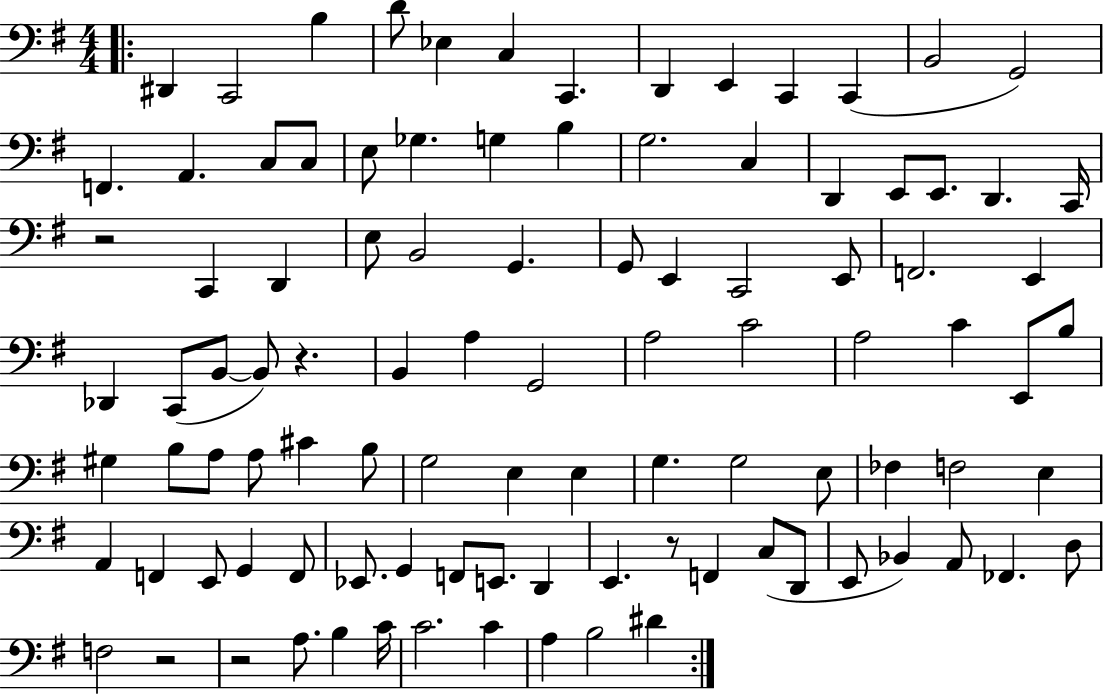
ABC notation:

X:1
T:
M:4/4
L:1/8
K:G clef=bass
|: ^D,,2 C,,4 B,2 | D _E,2 C,2 C,,3 | D,,2 E,,2 C,,2 (C,,2 | B,,4 G,,4) |
=F,,3 A,,3 C, C, | E, _G,3 =G,2 B,2 | G,6 C,2 | D,,2 E,, E,,3/2 D,,3 C,,/2 |
z4 C,,2 D,,2 | E, B,,4 G,,3 | G,, E,,2 C,,4 E,, | =F,,6 E,,2 |
_D,,2 (C,, B,,- B,,) z3 | B,,2 A,2 G,,4 | A,4 C4 | A,4 C2 E,, B, |
^G,2 B, A, A, ^C2 B, | G,4 E,2 E,2 | G,3 G,4 E, | _F,2 =F,4 E,2 |
A,,2 =F,,2 E,, G,,2 =F,, | _E,,3/2 G,,2 =F,, =E,,3/2 D,,2 | E,,3 z =F,,2 (C, D,, | E,, _B,,2) A,, _F,,3 D, |
=F,4 z4 | z4 A,3/2 B,2 C/2 | C6 C2 | A,2 B,4 ^D2 :|